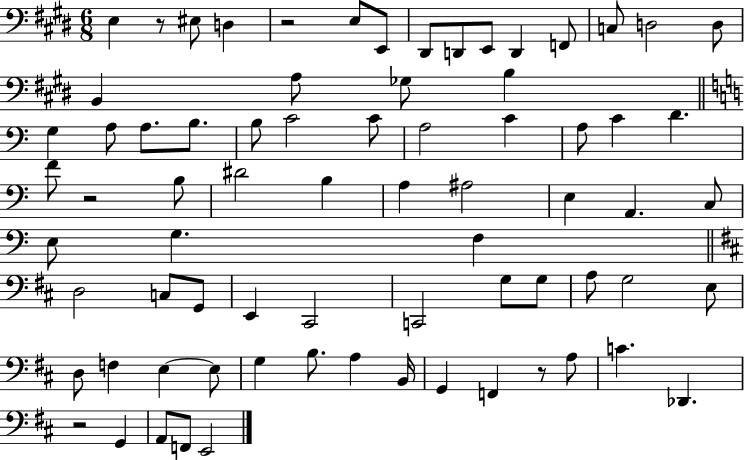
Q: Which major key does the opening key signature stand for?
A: E major